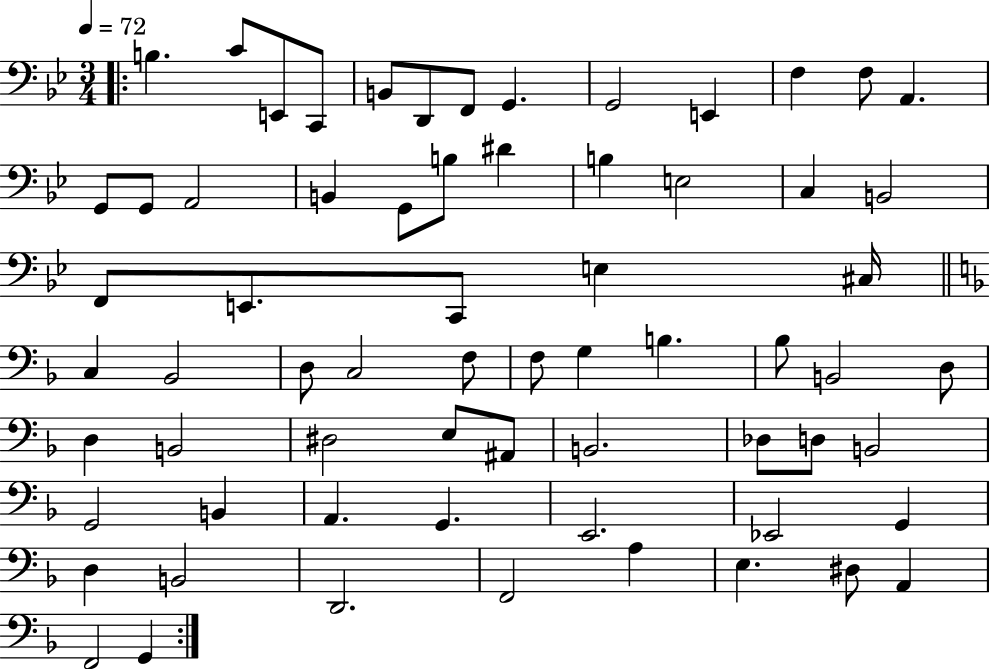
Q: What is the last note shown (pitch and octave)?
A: G2